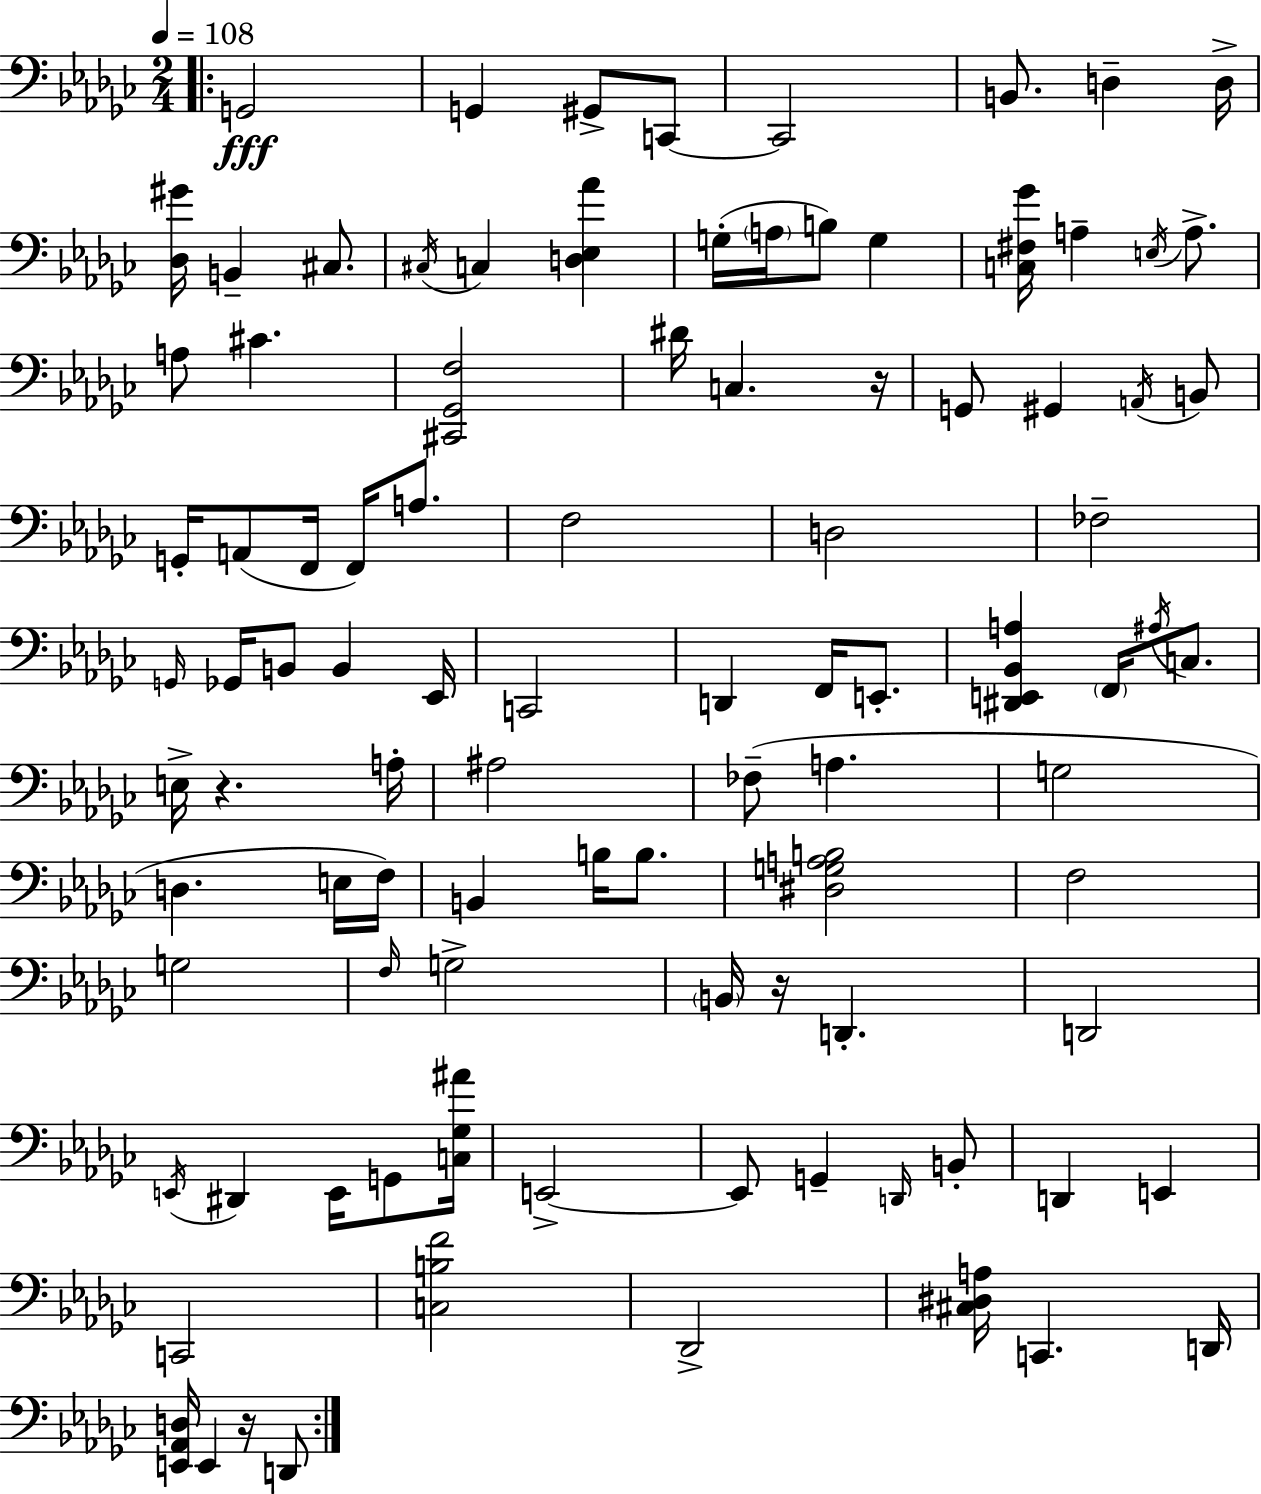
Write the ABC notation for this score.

X:1
T:
M:2/4
L:1/8
Q:1/4=108
K:Ebm clef=bass
|: !fff!=G,,4 | =G,,2 !accent!^G,, =C,,- | =C,,4 | =B,,3/2 !tenuto!=D,2 !accent!=D,/2 |
[D,^G]/2 !tenuto!=B,,2 ^C,3/2 | {/^C,/2} =C,2 [=D,E,A]2 | (.=G,/2 =A,/2 =B,) =G,2 | [=C,^F,G]/2 !tenuto!=A,2 {/=E,/2} !accent!=A,3/2 |
=A, ^C3 | [^C,,G,,F,]4 | ^D/2 =C,3 z/2 | =G,, ^G,,2 {/=A,,/2} =B,, |
.=G,,/2 (=A,, F,,/2 F,,/2) =A,3/2 | F,4 | =D,4 | !tenuto!_F,4 |
{=G,,/2} _G,,/2 =B,, =B,,2 E,,/2 | =C,,4 | =D,,2 F,,/2 .=E,,3/2 | [^D,,=E,,B,,=A,]2 F,,/2 {/^A,/2} =C,3/2 |
!accent!=E,/2 z3 .=A,/2 | ^A,4 | (!tenuto!_F, =A,3 | =G,4 |
=D,3 =E,/2 F,/2) | =B,,2 =B,/2 =B,3/2 | [^D,=G,=A,=B,]4 | F,4 |
=G,4 | {F,/2} !accent!=G,4 | =B,,/2 z/2 .=D,,3 | =D,,4 |
{/=E,,/2} ^D,,2 =E,,/2 =G,, [=C,_G,^A]/2 | !accent!=E,,4- | =E,, !tenuto!=G,,2 {=D,,/2} .=B,, | =D,,2 =E,,2 |
=C,,4 | [=C,=B,F]4 | !accent!D,,4 | [^C,^D,=A,]/2 =C,,3 =D,,/2 |
[=E,,A,,=D,]/2 =E,,2 z/2 =D,, :|